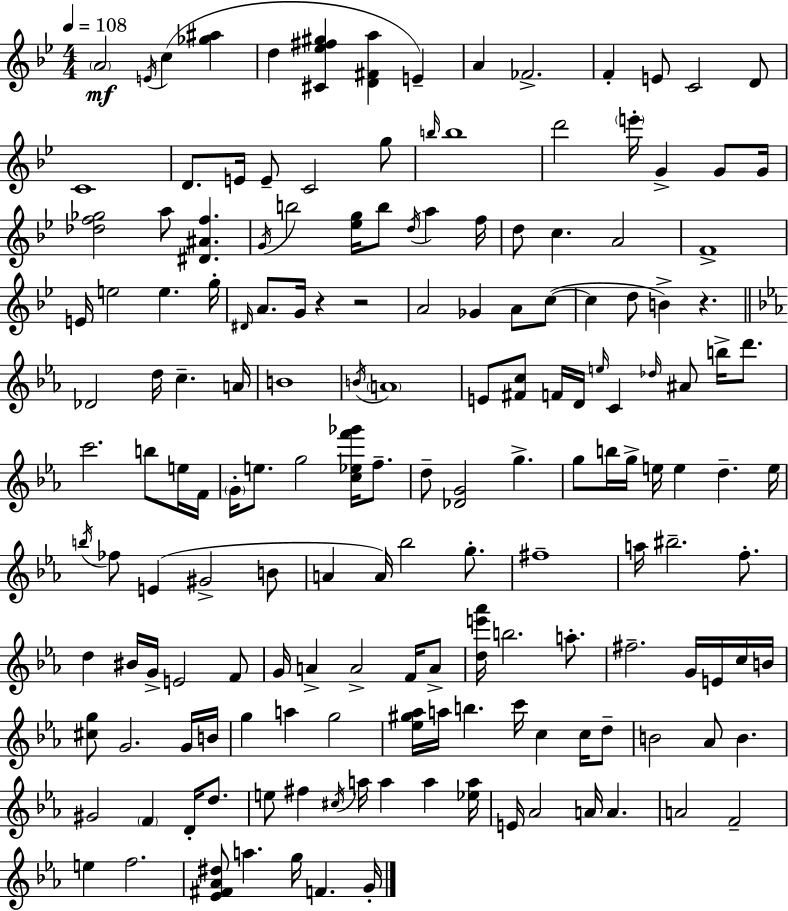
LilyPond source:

{
  \clef treble
  \numericTimeSignature
  \time 4/4
  \key bes \major
  \tempo 4 = 108
  \parenthesize a'2\mf \acciaccatura { e'16 } c''4( <ges'' ais''>4 | d''4 <cis' ees'' fis'' gis''>4 <d' fis' a''>4 e'4--) | a'4 fes'2.-> | f'4-. e'8 c'2 d'8 | \break c'1 | d'8. e'16 e'8-- c'2 g''8 | \grace { b''16 } b''1 | d'''2 \parenthesize e'''16-. g'4-> g'8 g'16 | \break <des'' f'' ges''>2 a''8 <dis' ais' f''>4. | \acciaccatura { g'16 } b''2 <ees'' g''>16 b''8 \acciaccatura { d''16 } a''4 f''16 | d''8 c''4. a'2 | f'1-> | \break e'16 e''2 e''4. g''16-. | \grace { dis'16 } a'8. g'16 r4 r2 | a'2 ges'4 a'8 c''8~( | c''4 d''8 b'4->) r4. | \break \bar "||" \break \key ees \major des'2 d''16 c''4.-- a'16 | b'1 | \acciaccatura { b'16 } \parenthesize a'1 | e'8 <fis' c''>8 f'16 d'16 \grace { e''16 } c'4 \grace { des''16 } ais'8 b''16-> d'''8. | \break c'''2. b''8 e''16 f'16 | \parenthesize g'16-. e''8. g''2 <c'' ees'' f''' ges'''>16 f''8.-- | d''8-- <des' g'>2 g''4.-> | g''8 b''16 g''16-> e''16 e''4 d''4.-- e''16 | \break \acciaccatura { b''16 } fes''8 e'4( gis'2-> b'8 | a'4 a'16) bes''2 g''8.-. | fis''1-- | a''16 bis''2.-- f''8.-. | \break d''4 bis'16 g'16-> e'2 f'8 | g'16 a'4-> a'2-> f'16 a'8-> | <d'' e''' aes'''>16 b''2. a''8.-. | fis''2.-- g'16 e'16 c''16 b'16 | \break <cis'' g''>8 g'2. g'16 b'16 | g''4 a''4 g''2 | <ees'' gis'' aes''>16 a''16 b''4. c'''16 c''4 c''16 d''8-- | b'2 aes'8 b'4. | \break gis'2 \parenthesize f'4 d'16-. d''8. | e''8 fis''4 \acciaccatura { cis''16 } a''16 a''4 a''4 <ees'' a''>16 | e'16 aes'2 a'16 a'4. | a'2 f'2-- | \break e''4 f''2. | <ees' fis' aes' dis''>8 a''4. g''16 f'4. g'16-. | \bar "|."
}